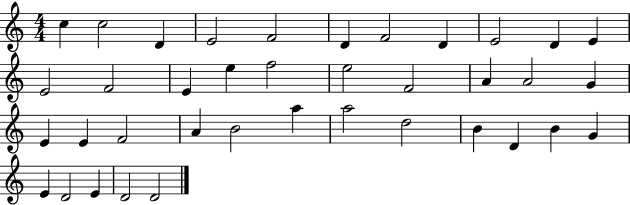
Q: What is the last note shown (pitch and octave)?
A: D4